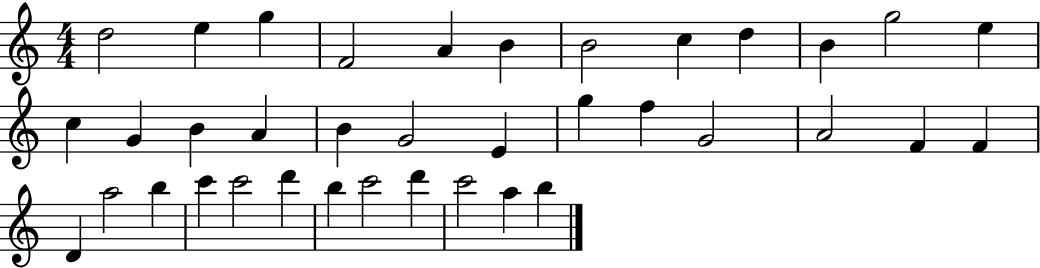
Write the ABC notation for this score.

X:1
T:
M:4/4
L:1/8
K:C
d4 e2 g2 | F4 A2 B2 | B4 c2 d2 | B2 g4 e2 |
c2 G2 B2 A2 | B2 G4 E2 | g2 f2 G4 | A4 F2 F2 |
D2 a4 b2 | c'2 c'4 d'2 | b2 c'4 d'2 | c'4 a2 b2 |]